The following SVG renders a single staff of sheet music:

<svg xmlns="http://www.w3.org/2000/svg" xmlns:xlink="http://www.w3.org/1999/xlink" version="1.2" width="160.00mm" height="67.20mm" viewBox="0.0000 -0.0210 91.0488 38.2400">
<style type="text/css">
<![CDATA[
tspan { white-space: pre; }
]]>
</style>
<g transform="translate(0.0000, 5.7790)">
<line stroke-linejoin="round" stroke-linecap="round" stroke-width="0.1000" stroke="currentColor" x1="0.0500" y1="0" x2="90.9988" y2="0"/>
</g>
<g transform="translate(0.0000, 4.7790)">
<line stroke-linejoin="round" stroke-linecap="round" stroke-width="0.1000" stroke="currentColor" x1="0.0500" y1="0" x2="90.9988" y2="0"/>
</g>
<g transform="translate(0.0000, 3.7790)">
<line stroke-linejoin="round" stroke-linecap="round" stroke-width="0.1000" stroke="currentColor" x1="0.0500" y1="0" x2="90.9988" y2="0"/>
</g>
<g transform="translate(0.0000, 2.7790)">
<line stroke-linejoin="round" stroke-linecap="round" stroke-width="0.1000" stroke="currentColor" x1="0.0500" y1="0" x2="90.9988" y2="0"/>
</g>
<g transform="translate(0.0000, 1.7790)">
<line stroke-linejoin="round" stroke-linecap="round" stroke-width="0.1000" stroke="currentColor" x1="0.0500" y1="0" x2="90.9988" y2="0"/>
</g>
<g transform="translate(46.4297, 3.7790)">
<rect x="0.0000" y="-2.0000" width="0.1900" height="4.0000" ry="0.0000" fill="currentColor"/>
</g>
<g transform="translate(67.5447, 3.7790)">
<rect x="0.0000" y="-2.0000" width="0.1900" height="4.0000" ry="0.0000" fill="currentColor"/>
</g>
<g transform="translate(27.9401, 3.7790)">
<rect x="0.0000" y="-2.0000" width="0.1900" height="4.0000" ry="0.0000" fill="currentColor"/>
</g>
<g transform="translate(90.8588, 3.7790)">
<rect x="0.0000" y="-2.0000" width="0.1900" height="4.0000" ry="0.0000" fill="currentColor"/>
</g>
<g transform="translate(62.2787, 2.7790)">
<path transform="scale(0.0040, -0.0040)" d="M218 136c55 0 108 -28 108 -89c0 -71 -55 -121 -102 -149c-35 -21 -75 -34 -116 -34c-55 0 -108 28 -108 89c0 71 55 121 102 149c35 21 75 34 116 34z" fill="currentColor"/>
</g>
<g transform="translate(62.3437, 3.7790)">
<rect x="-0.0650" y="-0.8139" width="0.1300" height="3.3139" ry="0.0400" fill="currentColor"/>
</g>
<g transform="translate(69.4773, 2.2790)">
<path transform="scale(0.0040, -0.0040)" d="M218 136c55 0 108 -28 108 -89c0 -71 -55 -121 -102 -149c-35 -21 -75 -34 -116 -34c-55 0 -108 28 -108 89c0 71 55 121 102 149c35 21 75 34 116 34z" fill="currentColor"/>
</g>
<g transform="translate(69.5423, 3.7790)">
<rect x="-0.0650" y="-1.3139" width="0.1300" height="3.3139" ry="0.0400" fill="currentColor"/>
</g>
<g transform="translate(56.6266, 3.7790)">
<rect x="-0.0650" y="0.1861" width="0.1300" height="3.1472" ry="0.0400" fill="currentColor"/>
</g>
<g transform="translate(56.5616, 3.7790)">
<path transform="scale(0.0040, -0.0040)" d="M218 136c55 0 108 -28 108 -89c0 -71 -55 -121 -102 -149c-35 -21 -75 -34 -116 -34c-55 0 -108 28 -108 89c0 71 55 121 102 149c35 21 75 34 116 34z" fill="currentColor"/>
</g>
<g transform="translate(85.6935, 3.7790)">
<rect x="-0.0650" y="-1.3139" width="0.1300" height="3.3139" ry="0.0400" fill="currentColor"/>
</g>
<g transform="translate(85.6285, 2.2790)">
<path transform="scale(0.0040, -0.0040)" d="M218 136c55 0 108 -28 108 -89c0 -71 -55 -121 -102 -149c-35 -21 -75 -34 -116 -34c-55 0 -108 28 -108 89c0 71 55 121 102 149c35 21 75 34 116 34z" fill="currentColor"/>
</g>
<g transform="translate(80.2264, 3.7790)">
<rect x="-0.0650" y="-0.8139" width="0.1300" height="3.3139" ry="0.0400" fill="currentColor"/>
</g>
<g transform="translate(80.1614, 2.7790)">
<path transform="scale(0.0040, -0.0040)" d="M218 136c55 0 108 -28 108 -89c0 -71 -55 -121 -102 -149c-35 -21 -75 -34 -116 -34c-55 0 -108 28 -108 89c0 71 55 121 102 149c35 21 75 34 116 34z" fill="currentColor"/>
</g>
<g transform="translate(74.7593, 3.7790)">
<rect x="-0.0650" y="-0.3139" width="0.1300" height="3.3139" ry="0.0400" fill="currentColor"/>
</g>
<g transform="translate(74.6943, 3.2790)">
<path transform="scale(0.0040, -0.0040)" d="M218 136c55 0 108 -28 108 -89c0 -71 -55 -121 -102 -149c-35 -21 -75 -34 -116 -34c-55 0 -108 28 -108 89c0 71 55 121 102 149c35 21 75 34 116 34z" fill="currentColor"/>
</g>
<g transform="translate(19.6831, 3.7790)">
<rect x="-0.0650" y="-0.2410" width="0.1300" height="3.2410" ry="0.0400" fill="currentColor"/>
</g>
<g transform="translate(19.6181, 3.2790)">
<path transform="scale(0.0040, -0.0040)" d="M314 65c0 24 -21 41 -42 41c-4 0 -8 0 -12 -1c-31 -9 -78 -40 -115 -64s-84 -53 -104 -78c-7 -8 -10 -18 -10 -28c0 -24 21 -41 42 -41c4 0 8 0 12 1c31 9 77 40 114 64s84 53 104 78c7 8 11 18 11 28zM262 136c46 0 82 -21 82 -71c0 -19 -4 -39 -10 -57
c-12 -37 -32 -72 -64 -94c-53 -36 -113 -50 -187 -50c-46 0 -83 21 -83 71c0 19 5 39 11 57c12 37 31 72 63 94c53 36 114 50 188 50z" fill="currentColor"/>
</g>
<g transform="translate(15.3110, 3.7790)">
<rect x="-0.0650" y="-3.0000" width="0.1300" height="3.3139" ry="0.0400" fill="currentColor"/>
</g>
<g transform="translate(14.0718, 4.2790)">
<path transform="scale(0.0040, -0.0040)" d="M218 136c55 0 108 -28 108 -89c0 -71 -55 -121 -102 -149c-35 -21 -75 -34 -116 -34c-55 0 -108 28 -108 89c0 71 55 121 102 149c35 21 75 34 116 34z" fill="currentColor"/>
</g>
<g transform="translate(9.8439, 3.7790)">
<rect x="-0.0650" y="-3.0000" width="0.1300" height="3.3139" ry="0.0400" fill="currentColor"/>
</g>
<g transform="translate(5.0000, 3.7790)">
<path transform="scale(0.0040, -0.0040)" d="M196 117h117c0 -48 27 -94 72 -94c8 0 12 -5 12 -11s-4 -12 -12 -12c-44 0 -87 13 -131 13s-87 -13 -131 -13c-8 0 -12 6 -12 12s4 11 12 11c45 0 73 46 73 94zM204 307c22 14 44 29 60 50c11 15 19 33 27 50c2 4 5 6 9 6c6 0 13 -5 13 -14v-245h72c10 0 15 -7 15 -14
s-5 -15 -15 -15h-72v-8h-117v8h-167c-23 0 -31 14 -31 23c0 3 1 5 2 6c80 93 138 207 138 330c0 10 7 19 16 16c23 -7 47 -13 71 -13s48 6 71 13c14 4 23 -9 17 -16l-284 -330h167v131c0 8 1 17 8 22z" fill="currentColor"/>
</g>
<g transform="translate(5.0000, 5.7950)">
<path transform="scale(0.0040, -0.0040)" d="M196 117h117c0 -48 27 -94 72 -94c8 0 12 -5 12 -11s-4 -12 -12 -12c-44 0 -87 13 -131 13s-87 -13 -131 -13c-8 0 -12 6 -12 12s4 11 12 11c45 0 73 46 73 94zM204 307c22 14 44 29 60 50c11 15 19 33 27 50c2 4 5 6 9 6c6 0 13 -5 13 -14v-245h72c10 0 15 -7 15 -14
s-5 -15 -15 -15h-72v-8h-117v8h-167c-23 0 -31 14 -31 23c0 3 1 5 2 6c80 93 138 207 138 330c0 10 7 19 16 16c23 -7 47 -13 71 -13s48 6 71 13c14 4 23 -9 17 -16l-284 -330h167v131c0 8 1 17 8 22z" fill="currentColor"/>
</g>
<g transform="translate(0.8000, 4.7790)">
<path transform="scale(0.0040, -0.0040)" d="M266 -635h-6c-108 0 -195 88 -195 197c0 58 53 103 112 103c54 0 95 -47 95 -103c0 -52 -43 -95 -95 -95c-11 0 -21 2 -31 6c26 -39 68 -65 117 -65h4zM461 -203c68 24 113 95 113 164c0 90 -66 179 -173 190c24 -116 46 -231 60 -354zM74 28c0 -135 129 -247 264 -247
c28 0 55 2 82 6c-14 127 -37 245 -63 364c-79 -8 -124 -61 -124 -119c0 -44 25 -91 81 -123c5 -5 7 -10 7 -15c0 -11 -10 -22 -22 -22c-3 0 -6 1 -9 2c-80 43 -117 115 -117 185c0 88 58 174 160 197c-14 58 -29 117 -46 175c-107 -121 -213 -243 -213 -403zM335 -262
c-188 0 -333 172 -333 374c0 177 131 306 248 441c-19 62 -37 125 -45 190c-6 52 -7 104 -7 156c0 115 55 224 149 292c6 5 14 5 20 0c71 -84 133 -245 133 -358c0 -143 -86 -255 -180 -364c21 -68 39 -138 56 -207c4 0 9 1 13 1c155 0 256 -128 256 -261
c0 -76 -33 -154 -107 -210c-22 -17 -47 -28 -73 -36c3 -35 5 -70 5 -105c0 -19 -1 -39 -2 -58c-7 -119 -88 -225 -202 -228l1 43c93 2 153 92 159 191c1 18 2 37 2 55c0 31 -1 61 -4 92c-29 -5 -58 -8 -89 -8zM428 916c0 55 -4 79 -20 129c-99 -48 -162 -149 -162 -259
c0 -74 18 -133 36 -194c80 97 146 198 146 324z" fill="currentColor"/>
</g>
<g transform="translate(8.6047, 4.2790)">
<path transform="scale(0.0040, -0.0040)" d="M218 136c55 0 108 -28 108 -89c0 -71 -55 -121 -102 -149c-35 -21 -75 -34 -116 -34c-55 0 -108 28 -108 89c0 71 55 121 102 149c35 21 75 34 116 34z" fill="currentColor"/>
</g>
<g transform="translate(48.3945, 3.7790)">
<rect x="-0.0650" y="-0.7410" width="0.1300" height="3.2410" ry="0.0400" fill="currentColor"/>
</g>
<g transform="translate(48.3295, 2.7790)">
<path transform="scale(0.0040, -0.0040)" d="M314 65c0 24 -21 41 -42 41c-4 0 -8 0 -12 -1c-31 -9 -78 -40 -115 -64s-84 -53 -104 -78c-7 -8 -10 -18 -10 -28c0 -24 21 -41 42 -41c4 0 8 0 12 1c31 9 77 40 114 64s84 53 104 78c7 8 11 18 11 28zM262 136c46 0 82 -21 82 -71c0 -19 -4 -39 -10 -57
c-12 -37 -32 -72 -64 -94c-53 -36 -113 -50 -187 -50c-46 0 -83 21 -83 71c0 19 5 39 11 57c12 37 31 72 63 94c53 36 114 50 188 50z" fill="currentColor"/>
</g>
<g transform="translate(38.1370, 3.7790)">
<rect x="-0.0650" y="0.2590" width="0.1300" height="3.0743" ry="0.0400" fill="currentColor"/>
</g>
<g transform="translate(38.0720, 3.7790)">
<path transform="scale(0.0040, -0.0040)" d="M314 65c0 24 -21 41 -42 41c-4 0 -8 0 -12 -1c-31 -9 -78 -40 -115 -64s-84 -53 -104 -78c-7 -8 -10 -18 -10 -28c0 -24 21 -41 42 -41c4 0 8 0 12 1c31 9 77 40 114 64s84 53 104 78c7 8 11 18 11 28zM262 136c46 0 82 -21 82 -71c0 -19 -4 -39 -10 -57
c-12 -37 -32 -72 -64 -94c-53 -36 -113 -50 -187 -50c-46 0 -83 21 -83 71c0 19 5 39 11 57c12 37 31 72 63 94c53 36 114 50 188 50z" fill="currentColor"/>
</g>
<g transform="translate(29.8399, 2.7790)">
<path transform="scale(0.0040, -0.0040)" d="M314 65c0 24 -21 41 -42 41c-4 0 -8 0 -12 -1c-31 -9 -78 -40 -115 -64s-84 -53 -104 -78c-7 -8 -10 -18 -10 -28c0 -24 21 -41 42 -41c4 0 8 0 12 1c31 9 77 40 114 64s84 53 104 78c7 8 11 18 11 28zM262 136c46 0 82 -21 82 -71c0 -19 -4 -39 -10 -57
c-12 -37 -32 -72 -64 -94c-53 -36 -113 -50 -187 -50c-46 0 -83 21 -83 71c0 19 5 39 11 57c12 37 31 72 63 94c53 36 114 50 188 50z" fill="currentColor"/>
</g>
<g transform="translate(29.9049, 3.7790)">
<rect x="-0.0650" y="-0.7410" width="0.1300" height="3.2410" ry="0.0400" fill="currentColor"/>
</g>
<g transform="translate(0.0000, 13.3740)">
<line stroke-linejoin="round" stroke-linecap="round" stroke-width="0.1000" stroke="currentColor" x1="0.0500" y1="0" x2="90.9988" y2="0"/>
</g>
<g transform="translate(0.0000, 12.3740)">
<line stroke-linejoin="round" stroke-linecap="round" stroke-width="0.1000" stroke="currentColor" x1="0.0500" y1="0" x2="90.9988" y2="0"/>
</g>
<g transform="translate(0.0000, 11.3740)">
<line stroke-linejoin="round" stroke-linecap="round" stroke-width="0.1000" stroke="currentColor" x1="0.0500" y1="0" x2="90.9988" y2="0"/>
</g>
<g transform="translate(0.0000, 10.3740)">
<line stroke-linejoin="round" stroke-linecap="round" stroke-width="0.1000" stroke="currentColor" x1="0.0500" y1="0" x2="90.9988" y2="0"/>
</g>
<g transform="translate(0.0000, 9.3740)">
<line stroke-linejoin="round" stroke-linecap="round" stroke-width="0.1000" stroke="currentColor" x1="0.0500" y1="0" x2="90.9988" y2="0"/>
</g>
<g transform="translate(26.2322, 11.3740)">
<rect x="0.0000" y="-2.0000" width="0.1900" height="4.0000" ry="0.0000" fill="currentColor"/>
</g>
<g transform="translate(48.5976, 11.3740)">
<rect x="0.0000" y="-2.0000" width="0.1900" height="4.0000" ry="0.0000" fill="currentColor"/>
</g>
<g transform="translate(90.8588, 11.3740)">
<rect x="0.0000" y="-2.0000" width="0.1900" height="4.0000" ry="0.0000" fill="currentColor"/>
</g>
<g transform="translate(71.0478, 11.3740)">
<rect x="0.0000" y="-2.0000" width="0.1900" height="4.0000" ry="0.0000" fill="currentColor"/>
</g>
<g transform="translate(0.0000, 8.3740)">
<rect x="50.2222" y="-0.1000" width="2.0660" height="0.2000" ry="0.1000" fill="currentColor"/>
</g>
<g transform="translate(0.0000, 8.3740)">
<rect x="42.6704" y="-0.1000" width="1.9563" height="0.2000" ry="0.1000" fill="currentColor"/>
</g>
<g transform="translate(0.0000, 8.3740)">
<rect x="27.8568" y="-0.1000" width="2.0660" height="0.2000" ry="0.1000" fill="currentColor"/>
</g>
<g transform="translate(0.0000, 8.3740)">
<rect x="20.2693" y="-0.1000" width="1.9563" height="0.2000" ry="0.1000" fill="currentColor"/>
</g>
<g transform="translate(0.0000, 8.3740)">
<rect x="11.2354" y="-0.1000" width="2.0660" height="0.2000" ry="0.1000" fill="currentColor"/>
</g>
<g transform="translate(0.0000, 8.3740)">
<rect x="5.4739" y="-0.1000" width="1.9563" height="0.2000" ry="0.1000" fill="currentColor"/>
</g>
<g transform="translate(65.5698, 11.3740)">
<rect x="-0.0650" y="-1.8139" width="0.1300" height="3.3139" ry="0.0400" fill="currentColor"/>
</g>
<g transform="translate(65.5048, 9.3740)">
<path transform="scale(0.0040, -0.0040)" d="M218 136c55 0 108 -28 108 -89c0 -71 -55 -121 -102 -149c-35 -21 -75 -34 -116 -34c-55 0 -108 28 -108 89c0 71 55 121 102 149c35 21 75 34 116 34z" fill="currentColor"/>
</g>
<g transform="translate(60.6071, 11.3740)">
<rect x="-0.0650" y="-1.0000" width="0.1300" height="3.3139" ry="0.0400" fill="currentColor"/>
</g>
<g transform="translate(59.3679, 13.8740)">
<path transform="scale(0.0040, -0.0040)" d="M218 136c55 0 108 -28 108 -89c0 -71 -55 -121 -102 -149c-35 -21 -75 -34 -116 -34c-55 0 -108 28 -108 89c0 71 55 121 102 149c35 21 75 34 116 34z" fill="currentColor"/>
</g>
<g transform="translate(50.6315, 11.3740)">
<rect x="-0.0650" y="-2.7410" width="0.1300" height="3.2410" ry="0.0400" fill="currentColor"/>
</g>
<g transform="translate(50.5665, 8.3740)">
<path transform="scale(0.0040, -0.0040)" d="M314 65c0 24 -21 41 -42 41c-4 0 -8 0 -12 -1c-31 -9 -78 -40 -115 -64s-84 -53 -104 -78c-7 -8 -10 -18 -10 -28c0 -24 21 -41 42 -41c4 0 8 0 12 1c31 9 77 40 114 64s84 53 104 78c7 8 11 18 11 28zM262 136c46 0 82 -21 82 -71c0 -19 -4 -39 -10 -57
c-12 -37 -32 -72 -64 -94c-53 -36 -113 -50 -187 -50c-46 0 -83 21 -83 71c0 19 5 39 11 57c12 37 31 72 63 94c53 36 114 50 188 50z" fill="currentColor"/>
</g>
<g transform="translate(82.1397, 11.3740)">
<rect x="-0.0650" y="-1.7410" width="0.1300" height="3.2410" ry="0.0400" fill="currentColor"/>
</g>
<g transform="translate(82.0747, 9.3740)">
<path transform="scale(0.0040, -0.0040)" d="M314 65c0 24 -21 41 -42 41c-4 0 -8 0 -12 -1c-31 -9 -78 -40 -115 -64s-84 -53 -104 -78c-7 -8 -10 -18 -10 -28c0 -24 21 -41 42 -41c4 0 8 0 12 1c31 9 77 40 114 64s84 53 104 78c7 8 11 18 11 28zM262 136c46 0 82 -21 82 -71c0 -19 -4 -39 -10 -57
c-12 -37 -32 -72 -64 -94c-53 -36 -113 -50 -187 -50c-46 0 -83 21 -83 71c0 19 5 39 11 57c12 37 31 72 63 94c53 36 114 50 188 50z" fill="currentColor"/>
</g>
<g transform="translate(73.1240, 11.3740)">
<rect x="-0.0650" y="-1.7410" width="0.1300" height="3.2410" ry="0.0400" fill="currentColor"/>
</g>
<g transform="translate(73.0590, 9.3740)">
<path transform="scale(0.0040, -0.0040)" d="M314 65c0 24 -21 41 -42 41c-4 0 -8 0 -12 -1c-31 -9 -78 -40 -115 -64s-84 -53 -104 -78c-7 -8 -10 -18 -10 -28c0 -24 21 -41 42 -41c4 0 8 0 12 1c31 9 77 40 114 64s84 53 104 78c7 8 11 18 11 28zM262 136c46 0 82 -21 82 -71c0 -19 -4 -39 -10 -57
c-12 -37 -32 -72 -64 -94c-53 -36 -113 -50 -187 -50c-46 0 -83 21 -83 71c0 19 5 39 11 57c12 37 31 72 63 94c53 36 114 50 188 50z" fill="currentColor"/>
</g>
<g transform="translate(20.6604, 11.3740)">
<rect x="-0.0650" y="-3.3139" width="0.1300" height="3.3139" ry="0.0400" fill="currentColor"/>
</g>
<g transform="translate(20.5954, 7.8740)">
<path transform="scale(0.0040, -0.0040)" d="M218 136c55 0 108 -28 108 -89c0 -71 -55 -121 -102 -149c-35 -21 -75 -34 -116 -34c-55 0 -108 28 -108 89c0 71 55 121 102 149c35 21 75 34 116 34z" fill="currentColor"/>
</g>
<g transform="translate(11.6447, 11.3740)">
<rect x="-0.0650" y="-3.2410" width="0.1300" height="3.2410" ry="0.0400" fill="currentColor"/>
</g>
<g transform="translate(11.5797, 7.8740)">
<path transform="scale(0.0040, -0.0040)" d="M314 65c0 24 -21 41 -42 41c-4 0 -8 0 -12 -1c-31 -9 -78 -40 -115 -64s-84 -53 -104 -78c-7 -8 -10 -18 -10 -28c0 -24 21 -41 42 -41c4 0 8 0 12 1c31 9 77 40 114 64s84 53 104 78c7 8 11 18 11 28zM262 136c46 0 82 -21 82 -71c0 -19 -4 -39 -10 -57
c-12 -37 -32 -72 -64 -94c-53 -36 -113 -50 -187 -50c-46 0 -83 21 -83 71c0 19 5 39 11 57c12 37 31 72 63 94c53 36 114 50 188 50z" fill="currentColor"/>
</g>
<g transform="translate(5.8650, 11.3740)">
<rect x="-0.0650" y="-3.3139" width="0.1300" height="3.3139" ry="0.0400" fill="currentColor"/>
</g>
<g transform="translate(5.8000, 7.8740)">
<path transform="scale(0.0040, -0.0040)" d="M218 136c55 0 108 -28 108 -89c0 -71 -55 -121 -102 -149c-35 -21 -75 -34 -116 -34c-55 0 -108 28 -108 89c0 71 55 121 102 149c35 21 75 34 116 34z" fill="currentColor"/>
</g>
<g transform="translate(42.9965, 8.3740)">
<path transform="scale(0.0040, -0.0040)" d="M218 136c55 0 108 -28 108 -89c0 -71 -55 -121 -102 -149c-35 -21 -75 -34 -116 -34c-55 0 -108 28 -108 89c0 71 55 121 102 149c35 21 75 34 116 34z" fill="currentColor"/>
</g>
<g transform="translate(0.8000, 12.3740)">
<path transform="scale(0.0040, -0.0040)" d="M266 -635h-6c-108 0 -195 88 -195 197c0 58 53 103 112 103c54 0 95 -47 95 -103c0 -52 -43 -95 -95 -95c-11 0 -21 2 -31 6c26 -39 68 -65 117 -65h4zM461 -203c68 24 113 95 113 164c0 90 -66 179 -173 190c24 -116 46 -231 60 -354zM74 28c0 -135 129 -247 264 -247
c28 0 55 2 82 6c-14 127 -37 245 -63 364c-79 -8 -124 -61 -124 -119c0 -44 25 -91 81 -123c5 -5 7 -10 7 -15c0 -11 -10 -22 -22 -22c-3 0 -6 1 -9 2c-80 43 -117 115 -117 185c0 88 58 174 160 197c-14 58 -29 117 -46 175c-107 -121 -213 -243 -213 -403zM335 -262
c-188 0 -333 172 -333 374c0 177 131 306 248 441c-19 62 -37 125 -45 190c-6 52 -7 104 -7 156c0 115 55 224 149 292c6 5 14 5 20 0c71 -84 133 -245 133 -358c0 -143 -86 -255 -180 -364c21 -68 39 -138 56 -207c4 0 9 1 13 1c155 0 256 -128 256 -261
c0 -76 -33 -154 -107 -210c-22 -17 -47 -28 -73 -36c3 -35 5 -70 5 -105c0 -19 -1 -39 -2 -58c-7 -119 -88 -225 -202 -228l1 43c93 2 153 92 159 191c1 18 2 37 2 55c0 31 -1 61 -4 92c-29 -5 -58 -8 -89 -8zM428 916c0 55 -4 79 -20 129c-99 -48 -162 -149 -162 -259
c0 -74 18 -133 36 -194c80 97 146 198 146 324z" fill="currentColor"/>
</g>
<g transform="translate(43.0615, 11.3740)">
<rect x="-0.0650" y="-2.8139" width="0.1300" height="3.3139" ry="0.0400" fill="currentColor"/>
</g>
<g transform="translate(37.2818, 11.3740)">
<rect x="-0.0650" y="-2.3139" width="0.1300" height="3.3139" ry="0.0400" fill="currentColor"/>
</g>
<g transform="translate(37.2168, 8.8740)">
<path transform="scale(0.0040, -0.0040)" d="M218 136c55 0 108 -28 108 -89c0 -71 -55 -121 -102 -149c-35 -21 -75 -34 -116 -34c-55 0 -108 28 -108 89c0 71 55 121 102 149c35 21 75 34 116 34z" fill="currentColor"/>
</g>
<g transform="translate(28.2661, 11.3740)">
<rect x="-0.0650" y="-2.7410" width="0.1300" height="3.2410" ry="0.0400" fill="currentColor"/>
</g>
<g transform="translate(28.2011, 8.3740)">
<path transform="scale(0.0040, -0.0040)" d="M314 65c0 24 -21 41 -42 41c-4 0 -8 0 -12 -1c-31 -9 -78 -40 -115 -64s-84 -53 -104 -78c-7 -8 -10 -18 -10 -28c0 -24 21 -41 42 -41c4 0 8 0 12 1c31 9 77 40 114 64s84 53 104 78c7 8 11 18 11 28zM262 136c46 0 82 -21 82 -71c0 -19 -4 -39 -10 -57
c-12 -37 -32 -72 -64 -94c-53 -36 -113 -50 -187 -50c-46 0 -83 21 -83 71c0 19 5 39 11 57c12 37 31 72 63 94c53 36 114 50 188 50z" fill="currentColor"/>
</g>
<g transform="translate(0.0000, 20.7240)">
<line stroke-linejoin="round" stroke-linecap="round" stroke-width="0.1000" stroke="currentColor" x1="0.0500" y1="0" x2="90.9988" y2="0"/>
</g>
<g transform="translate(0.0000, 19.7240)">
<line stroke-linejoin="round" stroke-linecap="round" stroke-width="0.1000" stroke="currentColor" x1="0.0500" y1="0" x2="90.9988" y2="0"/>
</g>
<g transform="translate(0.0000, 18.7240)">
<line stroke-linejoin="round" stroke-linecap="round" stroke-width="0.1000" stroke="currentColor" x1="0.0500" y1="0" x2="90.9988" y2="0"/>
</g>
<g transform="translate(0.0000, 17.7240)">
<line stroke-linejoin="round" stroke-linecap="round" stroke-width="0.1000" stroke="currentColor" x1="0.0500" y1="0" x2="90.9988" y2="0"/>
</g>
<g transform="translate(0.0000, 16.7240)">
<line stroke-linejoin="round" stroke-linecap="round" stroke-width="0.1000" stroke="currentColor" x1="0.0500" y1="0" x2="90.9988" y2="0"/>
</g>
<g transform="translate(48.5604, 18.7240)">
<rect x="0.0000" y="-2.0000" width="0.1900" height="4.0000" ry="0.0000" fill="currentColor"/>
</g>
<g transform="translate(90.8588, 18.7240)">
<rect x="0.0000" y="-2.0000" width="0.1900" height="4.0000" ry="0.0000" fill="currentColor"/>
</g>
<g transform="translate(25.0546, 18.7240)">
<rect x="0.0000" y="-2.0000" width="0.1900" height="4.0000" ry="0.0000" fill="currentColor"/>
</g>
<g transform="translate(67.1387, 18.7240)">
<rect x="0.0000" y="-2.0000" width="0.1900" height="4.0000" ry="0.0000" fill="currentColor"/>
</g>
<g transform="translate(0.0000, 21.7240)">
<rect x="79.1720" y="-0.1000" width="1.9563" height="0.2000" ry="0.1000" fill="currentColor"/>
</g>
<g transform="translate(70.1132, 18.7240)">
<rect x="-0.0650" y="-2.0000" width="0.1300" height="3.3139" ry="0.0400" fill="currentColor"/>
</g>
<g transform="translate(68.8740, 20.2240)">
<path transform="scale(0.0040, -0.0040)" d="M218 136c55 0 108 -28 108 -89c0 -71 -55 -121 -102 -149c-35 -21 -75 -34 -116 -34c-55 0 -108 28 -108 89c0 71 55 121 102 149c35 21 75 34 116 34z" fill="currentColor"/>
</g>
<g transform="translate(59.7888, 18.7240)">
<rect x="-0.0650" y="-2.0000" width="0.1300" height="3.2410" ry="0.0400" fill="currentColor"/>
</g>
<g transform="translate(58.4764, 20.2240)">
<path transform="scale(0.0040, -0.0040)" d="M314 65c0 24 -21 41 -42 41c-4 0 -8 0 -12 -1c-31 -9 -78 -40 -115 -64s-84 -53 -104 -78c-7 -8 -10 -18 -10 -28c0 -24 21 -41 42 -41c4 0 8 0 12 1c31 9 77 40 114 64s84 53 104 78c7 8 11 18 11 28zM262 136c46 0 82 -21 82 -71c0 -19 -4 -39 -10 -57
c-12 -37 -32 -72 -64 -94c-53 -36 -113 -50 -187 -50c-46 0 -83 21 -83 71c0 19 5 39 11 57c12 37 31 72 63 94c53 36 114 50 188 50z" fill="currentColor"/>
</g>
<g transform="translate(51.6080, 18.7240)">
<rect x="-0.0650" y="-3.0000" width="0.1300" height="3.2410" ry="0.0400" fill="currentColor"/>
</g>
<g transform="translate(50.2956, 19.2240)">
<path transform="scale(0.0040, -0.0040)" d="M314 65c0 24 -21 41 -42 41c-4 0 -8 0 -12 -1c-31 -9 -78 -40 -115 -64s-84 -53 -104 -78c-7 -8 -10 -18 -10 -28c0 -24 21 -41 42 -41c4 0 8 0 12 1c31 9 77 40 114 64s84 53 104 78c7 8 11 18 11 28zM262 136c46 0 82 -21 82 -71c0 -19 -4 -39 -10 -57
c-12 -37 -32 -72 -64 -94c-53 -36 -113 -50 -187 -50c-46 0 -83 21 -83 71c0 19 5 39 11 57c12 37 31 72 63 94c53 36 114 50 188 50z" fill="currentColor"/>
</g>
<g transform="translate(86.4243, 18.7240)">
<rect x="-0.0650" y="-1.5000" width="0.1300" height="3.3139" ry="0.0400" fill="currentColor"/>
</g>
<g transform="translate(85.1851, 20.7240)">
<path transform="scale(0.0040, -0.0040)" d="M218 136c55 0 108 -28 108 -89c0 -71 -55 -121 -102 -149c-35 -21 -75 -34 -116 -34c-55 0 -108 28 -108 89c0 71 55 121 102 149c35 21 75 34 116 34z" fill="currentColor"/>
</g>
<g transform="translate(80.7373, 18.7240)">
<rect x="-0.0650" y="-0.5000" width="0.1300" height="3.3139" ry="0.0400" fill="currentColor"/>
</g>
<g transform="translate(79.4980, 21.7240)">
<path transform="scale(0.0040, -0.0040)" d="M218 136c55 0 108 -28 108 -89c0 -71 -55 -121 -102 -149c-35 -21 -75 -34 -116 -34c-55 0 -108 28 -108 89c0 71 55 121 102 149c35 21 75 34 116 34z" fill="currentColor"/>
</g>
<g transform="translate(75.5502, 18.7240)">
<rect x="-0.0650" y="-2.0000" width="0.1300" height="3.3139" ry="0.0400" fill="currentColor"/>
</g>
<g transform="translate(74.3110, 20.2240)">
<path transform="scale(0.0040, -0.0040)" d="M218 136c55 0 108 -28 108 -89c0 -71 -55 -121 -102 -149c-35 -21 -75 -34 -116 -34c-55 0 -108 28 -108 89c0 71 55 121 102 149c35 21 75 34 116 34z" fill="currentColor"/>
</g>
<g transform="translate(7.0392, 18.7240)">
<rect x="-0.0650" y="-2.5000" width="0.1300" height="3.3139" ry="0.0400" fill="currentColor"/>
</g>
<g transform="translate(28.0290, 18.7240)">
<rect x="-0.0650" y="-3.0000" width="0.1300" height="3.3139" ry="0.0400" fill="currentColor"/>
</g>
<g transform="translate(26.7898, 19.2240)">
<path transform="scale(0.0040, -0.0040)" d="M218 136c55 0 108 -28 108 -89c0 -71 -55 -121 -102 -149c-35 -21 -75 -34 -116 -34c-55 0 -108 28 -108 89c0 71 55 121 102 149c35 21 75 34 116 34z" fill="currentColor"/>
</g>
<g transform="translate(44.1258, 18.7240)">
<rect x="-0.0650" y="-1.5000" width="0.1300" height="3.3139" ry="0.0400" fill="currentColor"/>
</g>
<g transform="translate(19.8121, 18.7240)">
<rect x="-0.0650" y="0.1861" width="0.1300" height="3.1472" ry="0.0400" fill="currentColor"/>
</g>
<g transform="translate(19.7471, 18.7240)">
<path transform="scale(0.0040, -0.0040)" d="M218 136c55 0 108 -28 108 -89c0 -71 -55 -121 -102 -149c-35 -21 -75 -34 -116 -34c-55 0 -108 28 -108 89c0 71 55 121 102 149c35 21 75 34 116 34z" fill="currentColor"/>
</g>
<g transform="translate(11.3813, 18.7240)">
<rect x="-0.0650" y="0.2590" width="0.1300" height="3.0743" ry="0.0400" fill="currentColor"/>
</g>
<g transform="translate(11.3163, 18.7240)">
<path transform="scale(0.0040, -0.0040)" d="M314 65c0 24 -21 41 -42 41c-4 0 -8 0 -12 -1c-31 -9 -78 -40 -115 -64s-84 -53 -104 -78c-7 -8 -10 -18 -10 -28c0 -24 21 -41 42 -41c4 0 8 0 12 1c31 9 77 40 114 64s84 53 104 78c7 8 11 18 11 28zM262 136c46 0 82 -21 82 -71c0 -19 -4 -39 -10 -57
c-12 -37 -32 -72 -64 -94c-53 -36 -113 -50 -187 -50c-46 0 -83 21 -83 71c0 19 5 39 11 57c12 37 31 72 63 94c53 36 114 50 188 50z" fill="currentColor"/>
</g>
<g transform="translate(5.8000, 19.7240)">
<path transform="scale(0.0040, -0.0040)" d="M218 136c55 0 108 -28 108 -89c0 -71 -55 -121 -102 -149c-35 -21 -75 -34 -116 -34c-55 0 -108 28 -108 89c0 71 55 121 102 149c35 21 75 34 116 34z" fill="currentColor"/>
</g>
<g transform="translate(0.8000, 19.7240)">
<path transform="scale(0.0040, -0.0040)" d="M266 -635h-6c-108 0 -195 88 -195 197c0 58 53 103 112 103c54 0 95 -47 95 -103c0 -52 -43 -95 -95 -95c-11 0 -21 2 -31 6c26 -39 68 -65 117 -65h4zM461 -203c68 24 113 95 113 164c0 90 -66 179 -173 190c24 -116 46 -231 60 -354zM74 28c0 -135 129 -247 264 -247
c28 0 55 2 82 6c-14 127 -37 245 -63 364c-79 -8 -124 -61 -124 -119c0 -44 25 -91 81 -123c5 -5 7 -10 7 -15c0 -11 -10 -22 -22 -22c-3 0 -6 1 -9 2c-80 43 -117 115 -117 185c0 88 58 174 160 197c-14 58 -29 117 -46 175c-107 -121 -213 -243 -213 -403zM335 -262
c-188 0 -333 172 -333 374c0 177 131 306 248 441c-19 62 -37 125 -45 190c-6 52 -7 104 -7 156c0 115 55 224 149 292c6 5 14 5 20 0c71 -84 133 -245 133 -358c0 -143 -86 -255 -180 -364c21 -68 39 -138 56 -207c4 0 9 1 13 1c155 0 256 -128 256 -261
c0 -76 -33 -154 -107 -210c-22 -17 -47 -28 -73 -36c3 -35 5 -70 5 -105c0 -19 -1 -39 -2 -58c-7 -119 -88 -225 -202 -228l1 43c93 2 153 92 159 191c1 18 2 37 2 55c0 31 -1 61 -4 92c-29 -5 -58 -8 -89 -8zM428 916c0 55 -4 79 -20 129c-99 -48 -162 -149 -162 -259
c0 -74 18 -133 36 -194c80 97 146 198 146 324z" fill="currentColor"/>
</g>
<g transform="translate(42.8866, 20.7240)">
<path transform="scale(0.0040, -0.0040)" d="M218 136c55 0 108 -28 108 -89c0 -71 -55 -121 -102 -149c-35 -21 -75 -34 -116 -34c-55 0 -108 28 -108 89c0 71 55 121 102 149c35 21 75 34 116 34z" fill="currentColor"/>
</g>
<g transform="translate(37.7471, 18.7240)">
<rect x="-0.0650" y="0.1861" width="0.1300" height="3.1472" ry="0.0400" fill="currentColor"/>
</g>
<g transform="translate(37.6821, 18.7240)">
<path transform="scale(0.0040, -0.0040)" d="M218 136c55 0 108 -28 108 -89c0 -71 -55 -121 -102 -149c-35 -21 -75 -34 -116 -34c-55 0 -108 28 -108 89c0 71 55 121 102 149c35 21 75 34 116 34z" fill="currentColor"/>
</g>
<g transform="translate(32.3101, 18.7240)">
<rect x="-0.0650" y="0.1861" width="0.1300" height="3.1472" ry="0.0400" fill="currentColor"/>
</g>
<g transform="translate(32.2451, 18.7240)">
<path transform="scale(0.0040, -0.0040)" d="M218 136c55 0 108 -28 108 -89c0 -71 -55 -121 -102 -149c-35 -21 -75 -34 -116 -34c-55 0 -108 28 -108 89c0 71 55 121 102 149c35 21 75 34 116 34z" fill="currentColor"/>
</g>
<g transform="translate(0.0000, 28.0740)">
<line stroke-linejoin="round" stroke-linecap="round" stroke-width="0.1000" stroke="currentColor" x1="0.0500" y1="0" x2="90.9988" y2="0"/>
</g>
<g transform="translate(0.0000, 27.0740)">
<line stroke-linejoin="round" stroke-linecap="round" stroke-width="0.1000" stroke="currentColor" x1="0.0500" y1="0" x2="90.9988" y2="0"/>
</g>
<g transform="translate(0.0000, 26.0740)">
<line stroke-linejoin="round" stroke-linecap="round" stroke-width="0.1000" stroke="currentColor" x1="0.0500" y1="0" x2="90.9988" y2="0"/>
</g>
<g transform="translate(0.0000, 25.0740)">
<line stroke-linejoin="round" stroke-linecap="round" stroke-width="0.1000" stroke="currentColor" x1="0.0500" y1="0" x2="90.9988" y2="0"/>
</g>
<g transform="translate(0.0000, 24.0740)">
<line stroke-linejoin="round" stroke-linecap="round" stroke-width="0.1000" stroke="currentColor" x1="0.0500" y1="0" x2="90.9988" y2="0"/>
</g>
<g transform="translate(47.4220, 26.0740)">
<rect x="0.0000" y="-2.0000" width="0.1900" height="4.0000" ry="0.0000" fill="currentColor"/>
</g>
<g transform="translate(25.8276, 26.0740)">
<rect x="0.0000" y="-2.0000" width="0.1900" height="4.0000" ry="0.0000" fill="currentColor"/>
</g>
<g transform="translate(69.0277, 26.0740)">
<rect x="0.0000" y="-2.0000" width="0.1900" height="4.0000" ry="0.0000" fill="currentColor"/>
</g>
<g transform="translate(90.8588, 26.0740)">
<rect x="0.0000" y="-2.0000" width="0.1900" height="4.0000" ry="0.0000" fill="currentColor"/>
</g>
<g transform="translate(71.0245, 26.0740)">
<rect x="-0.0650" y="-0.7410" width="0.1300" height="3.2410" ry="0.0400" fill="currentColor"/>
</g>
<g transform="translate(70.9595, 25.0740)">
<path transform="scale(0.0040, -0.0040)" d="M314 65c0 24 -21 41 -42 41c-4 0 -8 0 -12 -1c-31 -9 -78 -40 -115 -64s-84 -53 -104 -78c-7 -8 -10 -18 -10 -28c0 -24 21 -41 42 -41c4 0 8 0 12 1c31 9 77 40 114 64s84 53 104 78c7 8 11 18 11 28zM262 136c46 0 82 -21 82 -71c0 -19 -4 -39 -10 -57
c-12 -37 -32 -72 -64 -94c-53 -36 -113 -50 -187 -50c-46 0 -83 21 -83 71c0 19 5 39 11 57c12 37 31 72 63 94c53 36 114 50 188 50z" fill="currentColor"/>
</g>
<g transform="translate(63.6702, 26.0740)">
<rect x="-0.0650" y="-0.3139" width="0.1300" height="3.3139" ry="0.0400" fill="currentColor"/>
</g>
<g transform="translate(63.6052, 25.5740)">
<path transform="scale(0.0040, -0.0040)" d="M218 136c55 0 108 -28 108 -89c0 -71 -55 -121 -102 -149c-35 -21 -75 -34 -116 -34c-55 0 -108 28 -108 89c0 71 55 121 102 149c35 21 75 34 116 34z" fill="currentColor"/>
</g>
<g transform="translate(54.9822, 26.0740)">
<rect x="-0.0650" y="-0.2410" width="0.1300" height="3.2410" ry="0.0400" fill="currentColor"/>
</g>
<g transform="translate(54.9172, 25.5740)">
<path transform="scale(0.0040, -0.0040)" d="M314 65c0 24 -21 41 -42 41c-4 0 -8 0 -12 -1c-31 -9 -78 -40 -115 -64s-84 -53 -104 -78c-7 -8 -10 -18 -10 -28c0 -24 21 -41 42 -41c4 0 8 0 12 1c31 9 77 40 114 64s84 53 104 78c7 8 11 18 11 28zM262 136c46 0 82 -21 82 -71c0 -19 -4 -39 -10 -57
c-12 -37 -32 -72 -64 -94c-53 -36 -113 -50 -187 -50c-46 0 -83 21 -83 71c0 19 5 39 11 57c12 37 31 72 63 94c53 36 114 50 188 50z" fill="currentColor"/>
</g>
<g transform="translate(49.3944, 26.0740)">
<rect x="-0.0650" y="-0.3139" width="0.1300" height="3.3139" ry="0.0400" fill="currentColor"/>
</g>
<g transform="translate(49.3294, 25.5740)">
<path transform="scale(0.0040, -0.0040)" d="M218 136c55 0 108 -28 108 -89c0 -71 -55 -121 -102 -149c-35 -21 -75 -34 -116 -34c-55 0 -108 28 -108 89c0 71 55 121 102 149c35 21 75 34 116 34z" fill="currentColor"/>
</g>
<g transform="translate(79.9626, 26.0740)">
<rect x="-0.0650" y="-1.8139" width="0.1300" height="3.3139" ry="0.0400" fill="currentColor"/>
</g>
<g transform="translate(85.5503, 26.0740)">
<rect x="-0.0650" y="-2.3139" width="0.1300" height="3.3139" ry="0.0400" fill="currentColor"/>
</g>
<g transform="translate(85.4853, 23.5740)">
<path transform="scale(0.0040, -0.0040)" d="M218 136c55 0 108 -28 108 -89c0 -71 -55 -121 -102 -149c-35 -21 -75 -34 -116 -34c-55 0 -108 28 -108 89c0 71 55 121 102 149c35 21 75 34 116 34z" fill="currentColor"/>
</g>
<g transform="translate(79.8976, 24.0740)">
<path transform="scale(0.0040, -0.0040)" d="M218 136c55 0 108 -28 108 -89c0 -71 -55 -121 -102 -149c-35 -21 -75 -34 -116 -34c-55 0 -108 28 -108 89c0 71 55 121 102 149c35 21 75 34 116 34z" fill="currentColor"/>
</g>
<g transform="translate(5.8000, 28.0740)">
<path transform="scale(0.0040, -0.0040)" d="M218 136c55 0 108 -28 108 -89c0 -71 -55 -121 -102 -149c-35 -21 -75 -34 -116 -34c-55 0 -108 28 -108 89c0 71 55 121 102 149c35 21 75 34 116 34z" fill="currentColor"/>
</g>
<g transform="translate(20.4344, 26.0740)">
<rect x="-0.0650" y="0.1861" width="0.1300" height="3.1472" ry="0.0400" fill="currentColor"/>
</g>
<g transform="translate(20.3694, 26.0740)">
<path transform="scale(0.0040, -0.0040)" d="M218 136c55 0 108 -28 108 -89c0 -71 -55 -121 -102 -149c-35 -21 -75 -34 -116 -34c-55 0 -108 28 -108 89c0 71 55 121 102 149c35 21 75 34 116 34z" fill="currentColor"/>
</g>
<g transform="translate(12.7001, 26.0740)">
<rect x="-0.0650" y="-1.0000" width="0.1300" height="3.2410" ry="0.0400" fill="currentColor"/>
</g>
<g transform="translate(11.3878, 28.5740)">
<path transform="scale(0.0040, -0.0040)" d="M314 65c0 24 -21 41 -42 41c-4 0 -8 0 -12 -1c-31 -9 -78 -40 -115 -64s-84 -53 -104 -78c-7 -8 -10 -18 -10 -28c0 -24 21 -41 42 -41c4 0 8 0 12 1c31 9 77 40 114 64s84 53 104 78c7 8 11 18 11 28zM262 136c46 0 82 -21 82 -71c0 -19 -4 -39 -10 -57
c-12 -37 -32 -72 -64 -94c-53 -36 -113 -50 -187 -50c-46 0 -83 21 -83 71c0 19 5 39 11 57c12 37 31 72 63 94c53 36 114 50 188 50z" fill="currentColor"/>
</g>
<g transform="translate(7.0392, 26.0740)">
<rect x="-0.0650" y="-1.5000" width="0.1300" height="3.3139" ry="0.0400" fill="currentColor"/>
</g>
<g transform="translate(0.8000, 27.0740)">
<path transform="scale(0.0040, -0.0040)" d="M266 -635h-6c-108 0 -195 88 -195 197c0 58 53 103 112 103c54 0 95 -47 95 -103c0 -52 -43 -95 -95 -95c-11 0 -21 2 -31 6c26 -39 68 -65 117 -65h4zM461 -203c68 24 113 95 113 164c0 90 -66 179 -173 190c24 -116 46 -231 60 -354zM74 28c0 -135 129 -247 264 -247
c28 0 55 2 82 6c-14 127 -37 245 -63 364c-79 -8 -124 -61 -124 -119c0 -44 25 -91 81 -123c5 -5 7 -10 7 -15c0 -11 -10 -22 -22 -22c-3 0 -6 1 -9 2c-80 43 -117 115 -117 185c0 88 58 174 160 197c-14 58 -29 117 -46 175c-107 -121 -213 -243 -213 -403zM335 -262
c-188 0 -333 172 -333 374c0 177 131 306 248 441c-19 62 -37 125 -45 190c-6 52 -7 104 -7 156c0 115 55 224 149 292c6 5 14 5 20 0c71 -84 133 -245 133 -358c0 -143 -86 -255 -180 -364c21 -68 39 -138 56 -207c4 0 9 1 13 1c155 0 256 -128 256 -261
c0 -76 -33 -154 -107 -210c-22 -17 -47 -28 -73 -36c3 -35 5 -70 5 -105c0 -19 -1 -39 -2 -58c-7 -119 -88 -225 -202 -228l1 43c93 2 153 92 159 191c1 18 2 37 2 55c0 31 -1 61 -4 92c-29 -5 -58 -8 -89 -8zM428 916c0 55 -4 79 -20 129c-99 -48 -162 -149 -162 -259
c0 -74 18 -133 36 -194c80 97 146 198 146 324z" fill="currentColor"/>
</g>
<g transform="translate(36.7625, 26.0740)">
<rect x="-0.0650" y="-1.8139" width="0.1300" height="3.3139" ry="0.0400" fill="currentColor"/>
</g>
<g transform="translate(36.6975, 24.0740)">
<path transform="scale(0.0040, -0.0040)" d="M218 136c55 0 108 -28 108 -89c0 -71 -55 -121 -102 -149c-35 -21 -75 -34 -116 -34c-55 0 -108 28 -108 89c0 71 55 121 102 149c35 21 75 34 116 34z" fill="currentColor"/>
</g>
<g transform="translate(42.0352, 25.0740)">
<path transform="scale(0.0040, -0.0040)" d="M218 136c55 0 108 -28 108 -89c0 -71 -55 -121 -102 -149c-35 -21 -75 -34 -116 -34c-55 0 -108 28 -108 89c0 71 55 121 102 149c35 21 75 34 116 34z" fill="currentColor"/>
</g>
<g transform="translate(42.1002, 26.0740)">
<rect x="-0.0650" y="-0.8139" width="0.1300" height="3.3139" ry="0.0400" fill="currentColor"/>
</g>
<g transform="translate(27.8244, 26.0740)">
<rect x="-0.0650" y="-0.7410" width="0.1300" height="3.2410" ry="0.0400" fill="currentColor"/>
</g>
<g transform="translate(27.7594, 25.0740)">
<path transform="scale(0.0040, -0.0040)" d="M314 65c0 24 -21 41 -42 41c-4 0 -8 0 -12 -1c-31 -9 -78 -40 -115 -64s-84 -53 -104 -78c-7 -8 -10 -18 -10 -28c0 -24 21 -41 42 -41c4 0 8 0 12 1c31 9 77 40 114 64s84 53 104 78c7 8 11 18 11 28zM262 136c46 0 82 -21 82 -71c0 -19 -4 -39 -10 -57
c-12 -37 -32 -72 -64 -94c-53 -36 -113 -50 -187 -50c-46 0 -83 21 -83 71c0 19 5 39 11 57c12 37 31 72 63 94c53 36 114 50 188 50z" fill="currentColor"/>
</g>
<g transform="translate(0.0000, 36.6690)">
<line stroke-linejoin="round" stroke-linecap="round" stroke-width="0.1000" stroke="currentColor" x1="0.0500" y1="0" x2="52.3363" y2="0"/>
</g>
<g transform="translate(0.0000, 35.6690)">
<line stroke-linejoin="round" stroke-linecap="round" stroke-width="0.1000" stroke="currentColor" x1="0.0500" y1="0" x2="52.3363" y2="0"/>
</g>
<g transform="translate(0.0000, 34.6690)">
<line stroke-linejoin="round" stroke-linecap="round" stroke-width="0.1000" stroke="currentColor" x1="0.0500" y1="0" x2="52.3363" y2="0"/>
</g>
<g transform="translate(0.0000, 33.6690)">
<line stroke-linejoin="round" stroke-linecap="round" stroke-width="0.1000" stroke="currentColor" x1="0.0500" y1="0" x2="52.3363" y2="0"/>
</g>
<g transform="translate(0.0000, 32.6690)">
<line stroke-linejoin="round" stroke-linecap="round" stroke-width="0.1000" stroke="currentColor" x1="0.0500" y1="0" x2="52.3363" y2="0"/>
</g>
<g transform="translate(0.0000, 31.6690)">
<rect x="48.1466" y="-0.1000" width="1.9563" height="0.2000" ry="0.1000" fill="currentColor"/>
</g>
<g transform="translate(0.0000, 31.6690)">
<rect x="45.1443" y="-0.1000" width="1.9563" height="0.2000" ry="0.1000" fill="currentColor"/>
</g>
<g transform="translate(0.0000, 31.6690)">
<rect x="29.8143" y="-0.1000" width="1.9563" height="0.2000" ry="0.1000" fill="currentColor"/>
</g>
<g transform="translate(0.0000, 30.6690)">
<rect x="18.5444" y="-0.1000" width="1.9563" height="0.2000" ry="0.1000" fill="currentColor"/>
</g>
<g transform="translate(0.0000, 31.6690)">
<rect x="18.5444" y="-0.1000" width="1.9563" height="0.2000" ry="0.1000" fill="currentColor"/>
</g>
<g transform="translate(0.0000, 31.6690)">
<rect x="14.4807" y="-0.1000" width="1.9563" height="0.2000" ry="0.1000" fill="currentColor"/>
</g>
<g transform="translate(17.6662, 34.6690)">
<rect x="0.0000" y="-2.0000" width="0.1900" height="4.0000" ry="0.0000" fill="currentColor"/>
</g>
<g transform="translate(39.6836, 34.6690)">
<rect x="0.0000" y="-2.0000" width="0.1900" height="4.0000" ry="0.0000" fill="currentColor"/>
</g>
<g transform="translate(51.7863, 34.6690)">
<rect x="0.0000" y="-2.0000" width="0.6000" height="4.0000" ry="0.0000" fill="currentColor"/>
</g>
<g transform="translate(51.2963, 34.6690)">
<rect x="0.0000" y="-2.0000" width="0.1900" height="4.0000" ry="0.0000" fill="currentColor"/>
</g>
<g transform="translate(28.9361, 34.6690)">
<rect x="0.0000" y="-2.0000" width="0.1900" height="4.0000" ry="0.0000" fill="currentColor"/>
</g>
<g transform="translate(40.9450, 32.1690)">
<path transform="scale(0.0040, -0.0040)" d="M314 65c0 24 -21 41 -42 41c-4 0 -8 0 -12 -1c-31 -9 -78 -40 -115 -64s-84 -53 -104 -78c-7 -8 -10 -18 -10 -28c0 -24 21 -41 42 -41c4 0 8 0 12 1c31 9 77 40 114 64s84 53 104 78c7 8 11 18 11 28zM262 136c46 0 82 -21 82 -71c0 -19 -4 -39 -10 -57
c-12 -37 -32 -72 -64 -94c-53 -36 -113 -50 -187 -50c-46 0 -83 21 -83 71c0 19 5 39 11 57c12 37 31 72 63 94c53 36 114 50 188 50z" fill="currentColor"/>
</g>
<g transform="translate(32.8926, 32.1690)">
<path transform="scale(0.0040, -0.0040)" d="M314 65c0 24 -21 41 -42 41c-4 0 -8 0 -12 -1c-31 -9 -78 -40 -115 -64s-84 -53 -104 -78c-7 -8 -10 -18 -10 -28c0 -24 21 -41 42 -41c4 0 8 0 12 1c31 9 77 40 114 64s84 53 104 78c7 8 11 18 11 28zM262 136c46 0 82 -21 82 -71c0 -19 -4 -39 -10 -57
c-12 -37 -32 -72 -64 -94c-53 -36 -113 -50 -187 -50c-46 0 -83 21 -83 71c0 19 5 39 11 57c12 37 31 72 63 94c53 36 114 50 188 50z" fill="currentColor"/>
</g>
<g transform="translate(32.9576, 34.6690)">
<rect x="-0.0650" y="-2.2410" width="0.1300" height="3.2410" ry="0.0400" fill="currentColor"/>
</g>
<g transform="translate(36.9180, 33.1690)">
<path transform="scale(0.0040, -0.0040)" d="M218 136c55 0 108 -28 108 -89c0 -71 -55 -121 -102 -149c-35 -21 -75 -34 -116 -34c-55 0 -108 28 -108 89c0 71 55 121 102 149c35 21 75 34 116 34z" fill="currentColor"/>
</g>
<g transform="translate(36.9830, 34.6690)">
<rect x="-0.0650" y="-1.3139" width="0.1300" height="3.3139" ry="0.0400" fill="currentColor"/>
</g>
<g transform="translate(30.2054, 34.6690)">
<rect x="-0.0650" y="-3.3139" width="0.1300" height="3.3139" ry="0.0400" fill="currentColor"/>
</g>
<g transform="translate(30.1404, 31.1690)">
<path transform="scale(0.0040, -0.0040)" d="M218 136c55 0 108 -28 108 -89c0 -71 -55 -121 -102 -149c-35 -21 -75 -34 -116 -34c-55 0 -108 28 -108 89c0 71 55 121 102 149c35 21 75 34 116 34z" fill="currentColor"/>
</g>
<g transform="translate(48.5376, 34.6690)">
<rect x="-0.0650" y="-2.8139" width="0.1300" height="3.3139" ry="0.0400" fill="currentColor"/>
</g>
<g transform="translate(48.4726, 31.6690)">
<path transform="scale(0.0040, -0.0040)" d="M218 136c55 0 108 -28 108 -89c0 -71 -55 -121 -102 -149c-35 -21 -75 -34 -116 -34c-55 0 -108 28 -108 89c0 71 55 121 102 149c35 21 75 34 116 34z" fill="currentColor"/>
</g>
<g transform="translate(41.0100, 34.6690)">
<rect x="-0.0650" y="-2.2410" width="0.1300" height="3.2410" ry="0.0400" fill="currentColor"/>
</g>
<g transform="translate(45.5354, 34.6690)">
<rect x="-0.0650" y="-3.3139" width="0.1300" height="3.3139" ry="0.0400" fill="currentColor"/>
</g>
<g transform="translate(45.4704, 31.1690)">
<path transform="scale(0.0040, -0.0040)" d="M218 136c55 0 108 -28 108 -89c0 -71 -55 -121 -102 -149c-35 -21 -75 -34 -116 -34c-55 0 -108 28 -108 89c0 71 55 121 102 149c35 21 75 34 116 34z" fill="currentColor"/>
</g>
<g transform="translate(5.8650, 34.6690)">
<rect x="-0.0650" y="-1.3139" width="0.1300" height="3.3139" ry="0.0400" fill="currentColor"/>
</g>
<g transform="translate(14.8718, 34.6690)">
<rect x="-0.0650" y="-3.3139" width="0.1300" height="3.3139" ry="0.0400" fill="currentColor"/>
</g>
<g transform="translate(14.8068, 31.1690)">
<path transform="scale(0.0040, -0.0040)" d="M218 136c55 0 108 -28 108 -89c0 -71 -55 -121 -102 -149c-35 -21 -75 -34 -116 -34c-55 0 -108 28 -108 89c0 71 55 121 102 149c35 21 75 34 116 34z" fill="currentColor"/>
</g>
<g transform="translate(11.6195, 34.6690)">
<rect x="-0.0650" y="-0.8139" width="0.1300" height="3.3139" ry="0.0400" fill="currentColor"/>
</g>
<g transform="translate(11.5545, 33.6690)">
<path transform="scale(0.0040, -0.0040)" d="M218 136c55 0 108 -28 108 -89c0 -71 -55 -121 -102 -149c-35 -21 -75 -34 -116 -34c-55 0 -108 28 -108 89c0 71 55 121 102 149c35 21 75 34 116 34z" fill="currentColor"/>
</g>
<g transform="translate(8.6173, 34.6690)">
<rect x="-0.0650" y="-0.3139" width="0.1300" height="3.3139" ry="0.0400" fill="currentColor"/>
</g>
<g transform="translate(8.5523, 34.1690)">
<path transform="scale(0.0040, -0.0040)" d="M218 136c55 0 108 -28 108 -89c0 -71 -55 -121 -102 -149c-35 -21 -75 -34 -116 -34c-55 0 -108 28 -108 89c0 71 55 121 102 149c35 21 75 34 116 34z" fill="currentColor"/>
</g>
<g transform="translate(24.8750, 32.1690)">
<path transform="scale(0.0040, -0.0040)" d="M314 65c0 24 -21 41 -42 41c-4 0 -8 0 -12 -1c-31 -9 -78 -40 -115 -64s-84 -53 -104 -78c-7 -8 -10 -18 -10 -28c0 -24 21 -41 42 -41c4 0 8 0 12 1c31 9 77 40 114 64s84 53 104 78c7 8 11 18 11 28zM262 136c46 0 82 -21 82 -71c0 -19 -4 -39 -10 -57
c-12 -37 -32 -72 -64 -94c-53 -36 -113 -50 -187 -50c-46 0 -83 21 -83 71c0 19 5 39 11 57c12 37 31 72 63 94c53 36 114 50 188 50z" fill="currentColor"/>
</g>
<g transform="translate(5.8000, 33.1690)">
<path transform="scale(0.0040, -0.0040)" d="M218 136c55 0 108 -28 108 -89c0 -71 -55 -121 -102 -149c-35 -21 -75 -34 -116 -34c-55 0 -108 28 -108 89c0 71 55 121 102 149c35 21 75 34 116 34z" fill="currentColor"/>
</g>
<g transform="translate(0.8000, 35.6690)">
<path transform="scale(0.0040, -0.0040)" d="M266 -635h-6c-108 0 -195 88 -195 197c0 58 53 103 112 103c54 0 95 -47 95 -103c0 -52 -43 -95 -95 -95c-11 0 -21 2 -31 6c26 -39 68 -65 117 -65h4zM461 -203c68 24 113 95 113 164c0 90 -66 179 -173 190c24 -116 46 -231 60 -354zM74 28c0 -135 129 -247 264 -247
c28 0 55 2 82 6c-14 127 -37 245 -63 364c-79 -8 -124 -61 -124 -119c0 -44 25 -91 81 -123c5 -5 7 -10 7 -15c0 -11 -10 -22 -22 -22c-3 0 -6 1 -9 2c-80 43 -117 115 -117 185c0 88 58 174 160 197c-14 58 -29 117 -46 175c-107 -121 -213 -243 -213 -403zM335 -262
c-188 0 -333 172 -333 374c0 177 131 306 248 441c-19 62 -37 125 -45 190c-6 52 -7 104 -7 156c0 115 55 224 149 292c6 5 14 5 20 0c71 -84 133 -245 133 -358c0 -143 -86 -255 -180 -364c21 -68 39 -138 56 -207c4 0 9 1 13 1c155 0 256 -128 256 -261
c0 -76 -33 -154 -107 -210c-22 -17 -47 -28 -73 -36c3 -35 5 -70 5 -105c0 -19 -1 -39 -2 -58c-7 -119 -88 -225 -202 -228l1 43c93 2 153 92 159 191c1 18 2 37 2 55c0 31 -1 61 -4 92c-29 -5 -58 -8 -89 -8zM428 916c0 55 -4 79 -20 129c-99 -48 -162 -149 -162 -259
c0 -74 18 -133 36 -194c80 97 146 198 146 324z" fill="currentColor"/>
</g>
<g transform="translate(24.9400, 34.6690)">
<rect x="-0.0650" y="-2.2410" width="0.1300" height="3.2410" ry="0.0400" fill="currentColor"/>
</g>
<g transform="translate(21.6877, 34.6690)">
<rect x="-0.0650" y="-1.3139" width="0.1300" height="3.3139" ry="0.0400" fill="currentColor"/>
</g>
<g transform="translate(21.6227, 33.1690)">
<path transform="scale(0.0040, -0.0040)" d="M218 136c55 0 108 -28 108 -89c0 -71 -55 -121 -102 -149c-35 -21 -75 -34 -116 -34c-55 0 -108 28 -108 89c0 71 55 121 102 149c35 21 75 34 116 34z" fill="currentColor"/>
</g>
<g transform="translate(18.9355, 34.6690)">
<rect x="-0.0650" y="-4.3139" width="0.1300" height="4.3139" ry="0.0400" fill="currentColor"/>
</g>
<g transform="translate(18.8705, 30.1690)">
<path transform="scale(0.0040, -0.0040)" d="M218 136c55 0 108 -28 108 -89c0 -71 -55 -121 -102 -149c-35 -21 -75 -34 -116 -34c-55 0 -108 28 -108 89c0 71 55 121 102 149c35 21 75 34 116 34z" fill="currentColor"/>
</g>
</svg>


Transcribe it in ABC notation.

X:1
T:
M:4/4
L:1/8
K:C
A2 A2 c4 | d4 B4 | d4 B2 d2 | e2 c2 d2 e2 |
b2 b4 b2 | a4 g2 a2 | a4 D2 f2 | f4 f4 |
G2 B4 B2 | A2 B2 B2 E2 | A4 F4 | F2 F2 C2 E2 |
E2 D4 B2 | d4 f2 d2 | c2 c4 c2 | d4 f2 g2 |
e2 c2 d2 b2 | d'2 e2 g4 | b2 g4 e2 | g4 b2 a2 |]